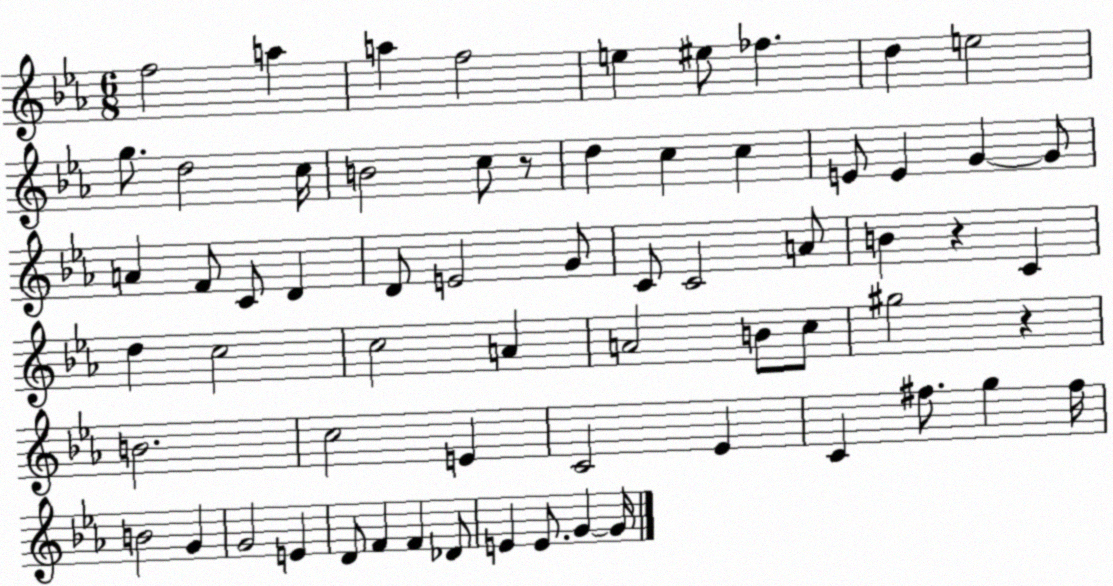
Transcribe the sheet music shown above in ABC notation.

X:1
T:
M:6/8
L:1/8
K:Eb
f4 =a2 | =a2 f4 | =e2 ^e _f3 | d2 =e4 |
g3/2 d4 c/2 | =B4 c z | d2 c2 c2 | =E =E2 G2- G |
=A2 F C D2 | D =E4 G | C C4 =A | =B2 z2 C2 |
d2 c4 | c4 =A2 | =A4 =B c | ^g4 z2 |
=B6 | c4 =E2 | C4 E2 | C2 ^f3/2 g2 ^f/2 |
=B4 G2 | G4 =E2 | D F2 F2 _D | =E2 =E3/2 G2- G/2 |]